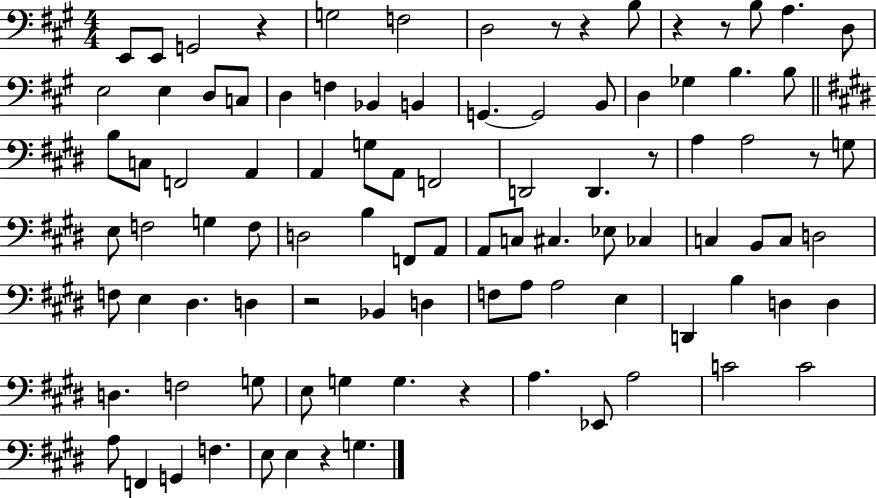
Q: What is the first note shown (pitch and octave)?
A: E2